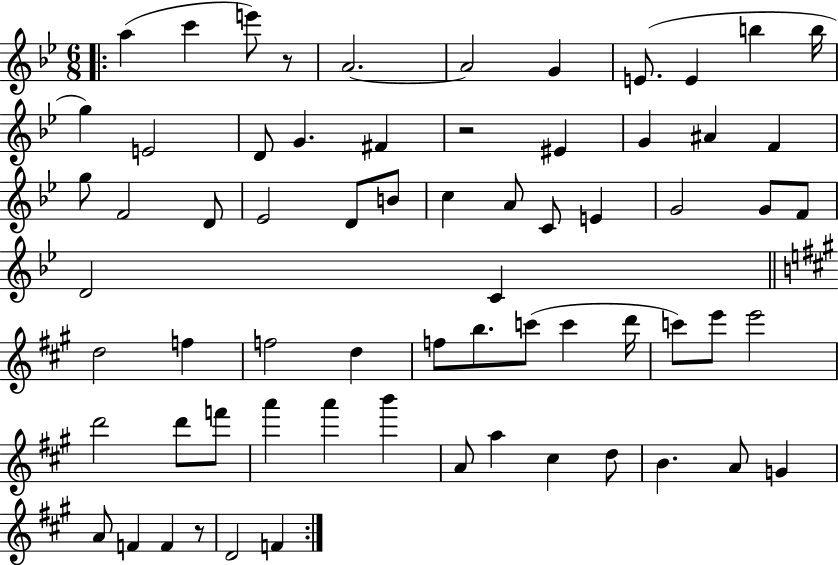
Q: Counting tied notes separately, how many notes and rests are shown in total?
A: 67